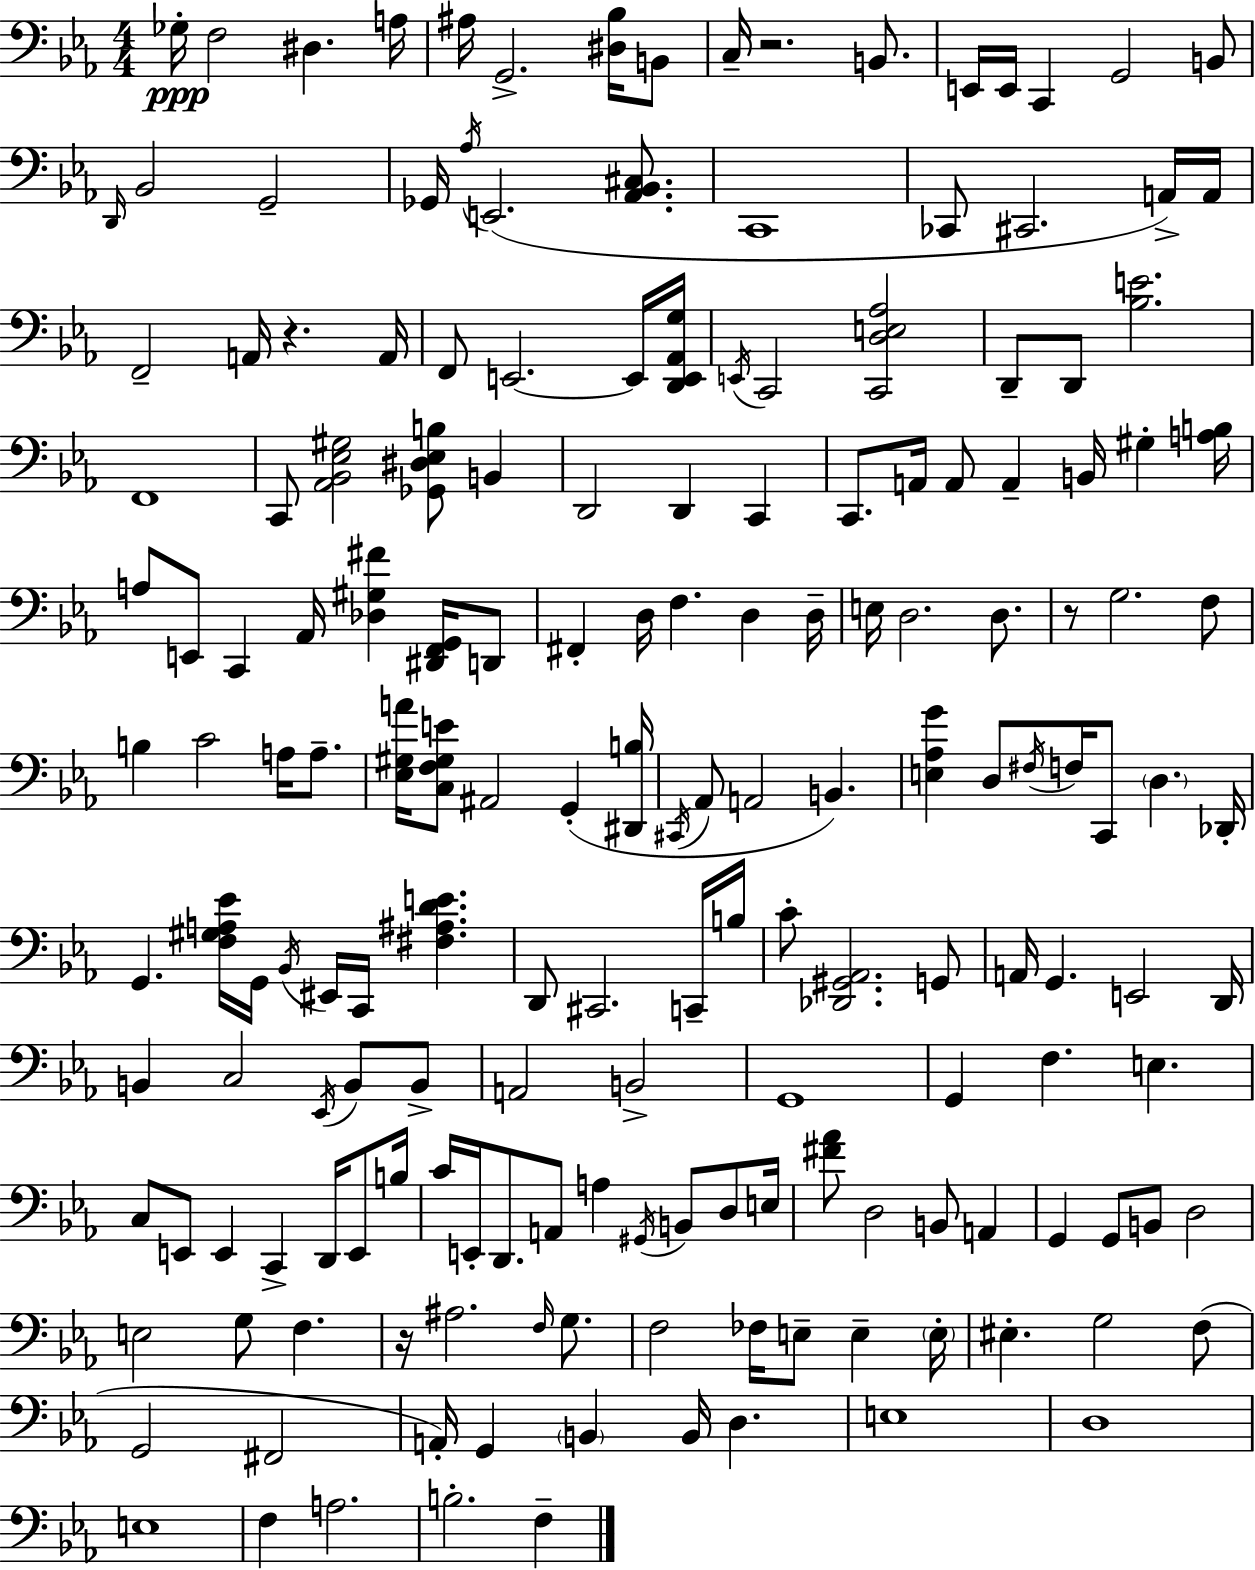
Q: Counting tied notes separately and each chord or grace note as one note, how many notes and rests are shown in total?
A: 177